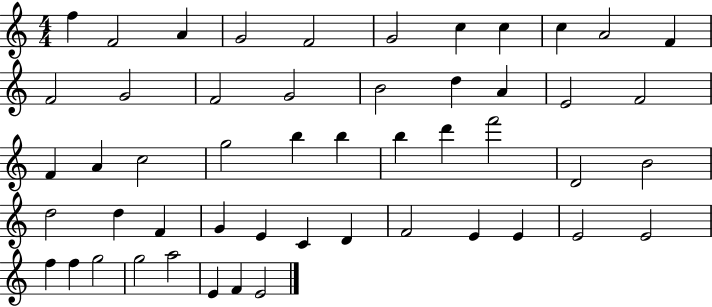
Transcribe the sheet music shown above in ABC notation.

X:1
T:
M:4/4
L:1/8
K:C
f2 F4 A2 | G4 F4 | G4 c2 c2 | c2 A4 F2 |
F4 G4 | F4 G4 | B4 d2 A2 | E4 F4 |
F2 A2 c4 | g4 b2 b2 | b2 d'2 f'4 | D4 B4 |
d4 d2 F2 | G2 E2 C2 D2 | F4 E2 E2 | E4 E4 |
f2 f2 g4 | g4 a4 | E2 F2 E4 |]